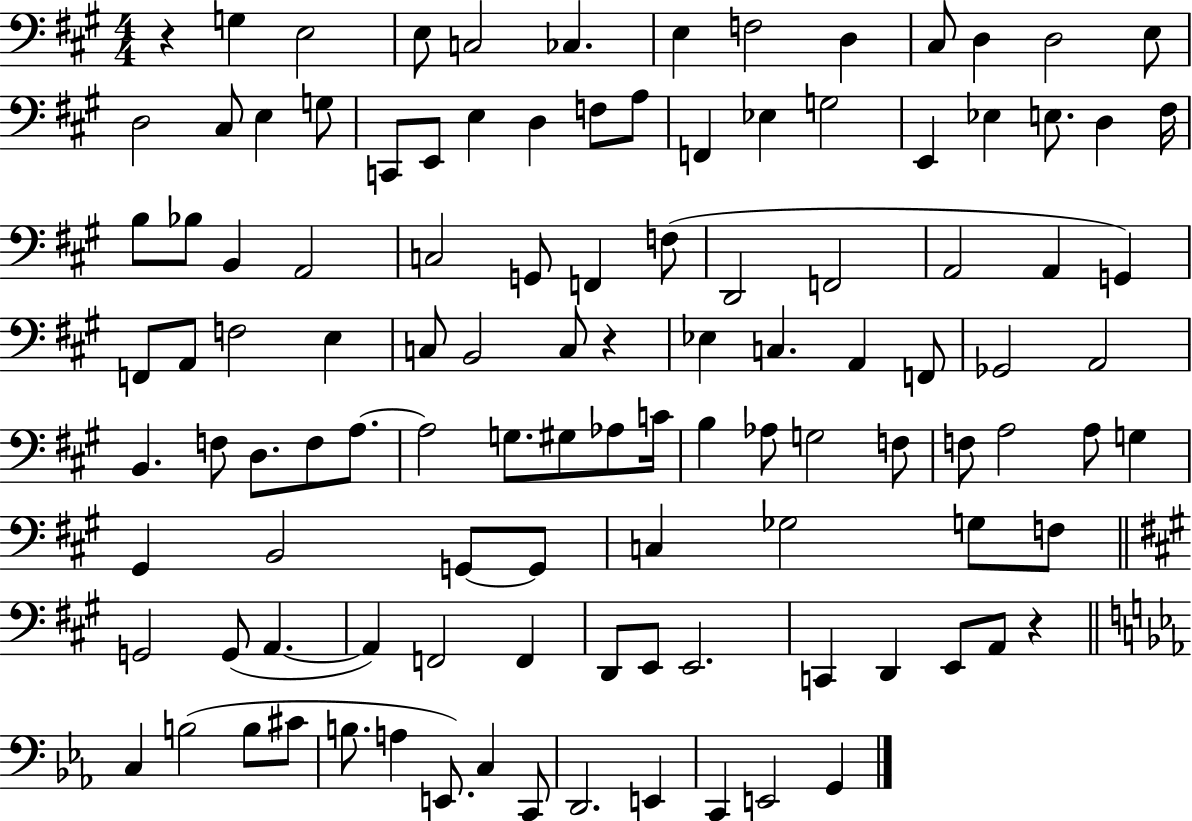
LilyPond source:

{
  \clef bass
  \numericTimeSignature
  \time 4/4
  \key a \major
  r4 g4 e2 | e8 c2 ces4. | e4 f2 d4 | cis8 d4 d2 e8 | \break d2 cis8 e4 g8 | c,8 e,8 e4 d4 f8 a8 | f,4 ees4 g2 | e,4 ees4 e8. d4 fis16 | \break b8 bes8 b,4 a,2 | c2 g,8 f,4 f8( | d,2 f,2 | a,2 a,4 g,4) | \break f,8 a,8 f2 e4 | c8 b,2 c8 r4 | ees4 c4. a,4 f,8 | ges,2 a,2 | \break b,4. f8 d8. f8 a8.~ | a2 g8. gis8 aes8 c'16 | b4 aes8 g2 f8 | f8 a2 a8 g4 | \break gis,4 b,2 g,8~ g,8 | c4 ges2 g8 f8 | \bar "||" \break \key a \major g,2 g,8( a,4.~ | a,4) f,2 f,4 | d,8 e,8 e,2. | c,4 d,4 e,8 a,8 r4 | \break \bar "||" \break \key ees \major c4 b2( b8 cis'8 | b8. a4 e,8.) c4 c,8 | d,2. e,4 | c,4 e,2 g,4 | \break \bar "|."
}